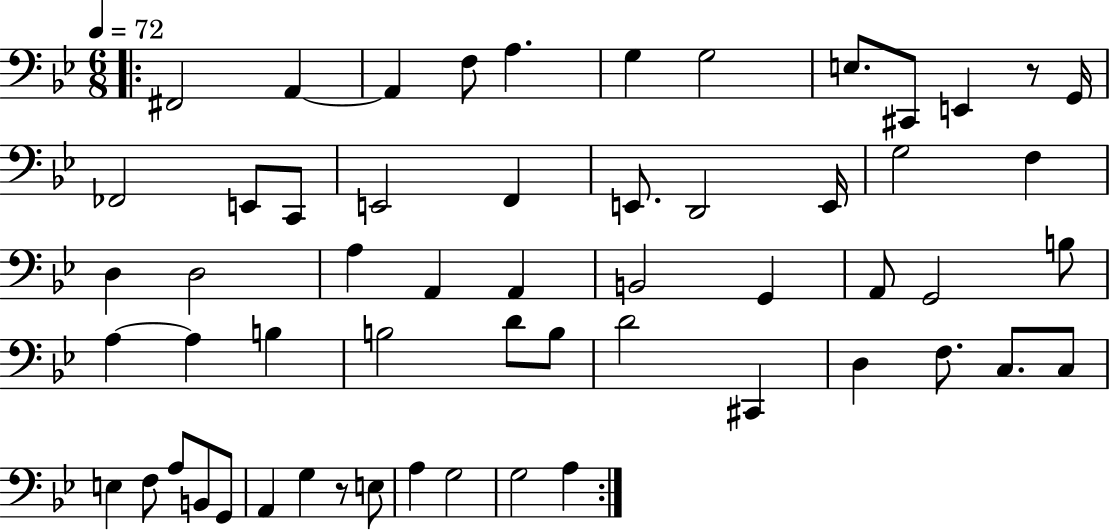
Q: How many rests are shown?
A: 2